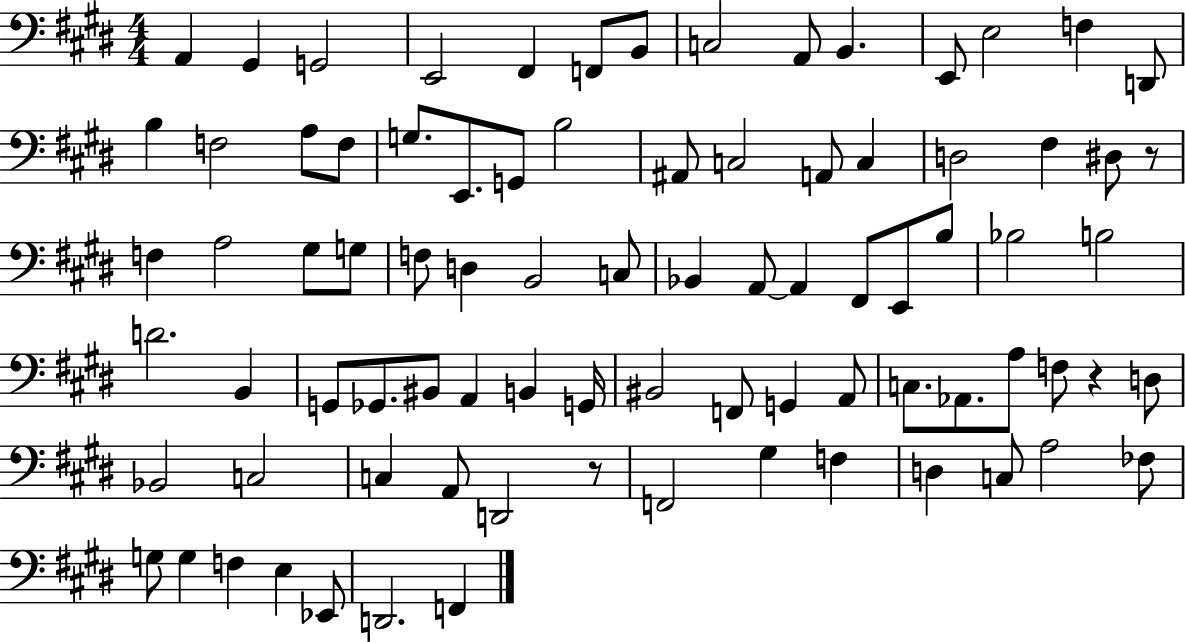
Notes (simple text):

A2/q G#2/q G2/h E2/h F#2/q F2/e B2/e C3/h A2/e B2/q. E2/e E3/h F3/q D2/e B3/q F3/h A3/e F3/e G3/e. E2/e. G2/e B3/h A#2/e C3/h A2/e C3/q D3/h F#3/q D#3/e R/e F3/q A3/h G#3/e G3/e F3/e D3/q B2/h C3/e Bb2/q A2/e A2/q F#2/e E2/e B3/e Bb3/h B3/h D4/h. B2/q G2/e Gb2/e. B#2/e A2/q B2/q G2/s B#2/h F2/e G2/q A2/e C3/e. Ab2/e. A3/e F3/e R/q D3/e Bb2/h C3/h C3/q A2/e D2/h R/e F2/h G#3/q F3/q D3/q C3/e A3/h Fb3/e G3/e G3/q F3/q E3/q Eb2/e D2/h. F2/q